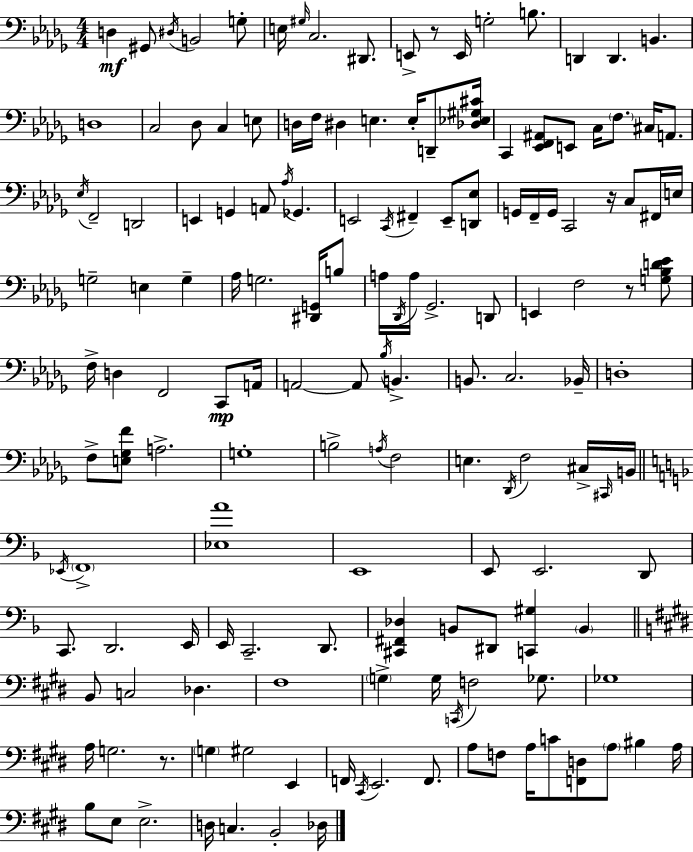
{
  \clef bass
  \numericTimeSignature
  \time 4/4
  \key bes \minor
  d4\mf gis,8 \acciaccatura { dis16 } b,2 g8-. | e16 \grace { gis16 } c2. dis,8. | e,8-> r8 e,16 g2-. b8. | d,4 d,4. b,4. | \break d1 | c2 des8 c4 e8 | d16 f16 dis4 e4. e16-. d,8-- <des ees gis cis'>16 | c,4 <ees, f, ais,>8 e,8 c16 \parenthesize f8. cis16 a,8. | \break \acciaccatura { ees16 } f,2-- d,2 | e,4 g,4 a,8 \acciaccatura { aes16 } ges,4. | e,2 \acciaccatura { c,16 } fis,4-- e,8-- <d, ees>8 | g,16 f,16-- g,16 c,2 r16 c8 fis,16 e16 | \break g2-- e4 g4-- | aes16 g2. <dis, g,>16 b8 | a16 \acciaccatura { des,16 } a16 ges,2.-> d,8 | e,4 f2 r8 <g bes d' ees'>8 | \break f16-> d4 f,2 c,8\mp a,16 | a,2~ a,8 \acciaccatura { bes16 } b,4.-> | b,8. c2. bes,16-- | d1-. | \break f8-> <e ges f'>8 a2.-> | g1-. | b2-> \acciaccatura { a16 } f2 | e4. \acciaccatura { des,16 } f2 cis16-> \grace { cis,16 } b,16 | \break \bar "||" \break \key f \major \acciaccatura { ees,16 } \parenthesize f,1-> | <ees a'>1 | e,1 | e,8 e,2. d,8 | \break c,8. d,2. e,16 | e,16 c,2.-- d,8. | <cis, fis, des>4 b,8 dis,8 <c, gis>4 \parenthesize b,4 | \bar "||" \break \key e \major b,8 c2 des4. | fis1 | \parenthesize g4-> g16 \acciaccatura { c,16 } f2 ges8. | ges1 | \break a16 g2. r8. | \parenthesize g4 gis2 e,4 | f,16 \acciaccatura { cis,16 } e,2. f,8. | a8 f8 a16 c'8 <f, d>8 \parenthesize a8 bis4 a16 | \break b8 e8 e2.-> | d16 c4. b,2-. des16 | \bar "|."
}